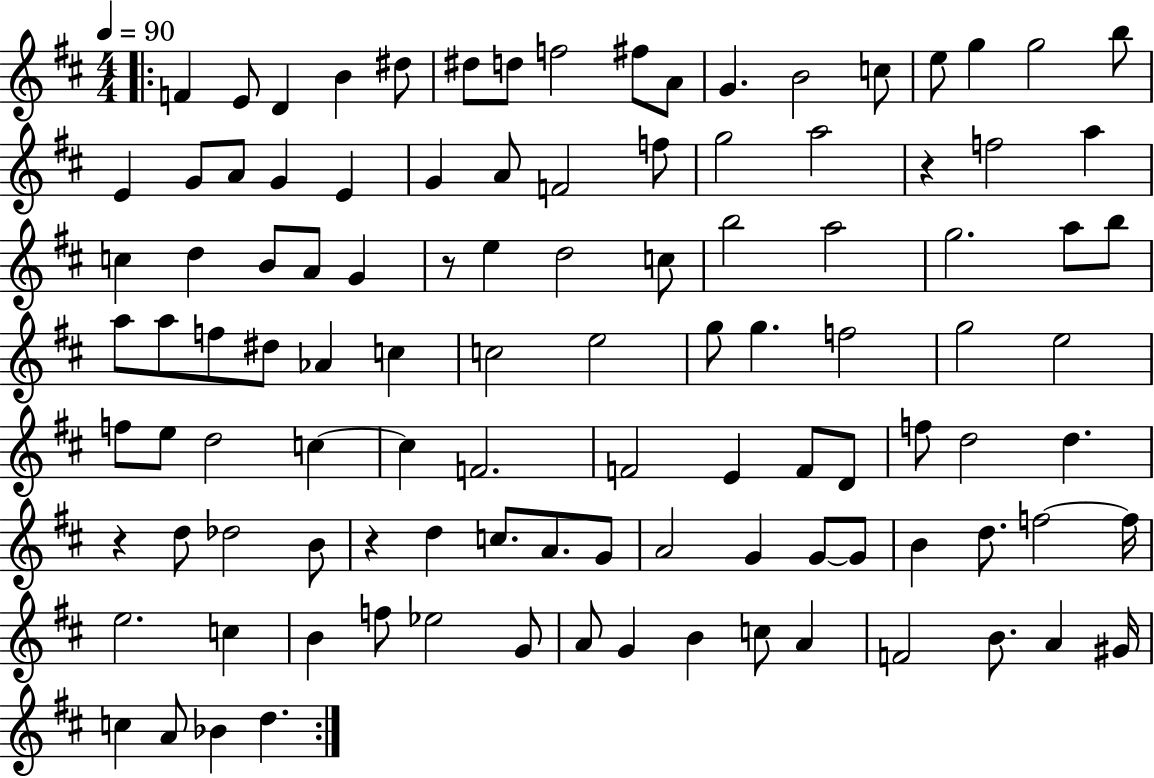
X:1
T:
M:4/4
L:1/8
Q:1/4=90
K:D
|: =F2 E D2 B2 ^d | ^d =d =f4 ^f A | G3 B4 =c | e g2 g4 b |
E2 G A G2 E2 | G2 A =F4 =f | g4 a4 | z2 =f4 a2 |
=c2 d2 B A G2 | z e2 d4 =c | b4 a4 | g6 a b |
a a =f ^d _A2 =c2 | =c4 e4 | g g3 =f4 | g4 e4 |
=f e d4 =c2- | =c2 =F6 | =F4 E2 =F D | =f d4 d3 |
z2 d _d4 B | z2 d2 =c3/2 A3/2 G | A4 G2 G- G | B2 d3/2 =f4- =f/2 |
e6 =c2 | B2 =f _e4 G | A G2 B2 =c A2 | =F4 B3/2 A2 ^G/2 |
=c2 A _B2 d3 :|